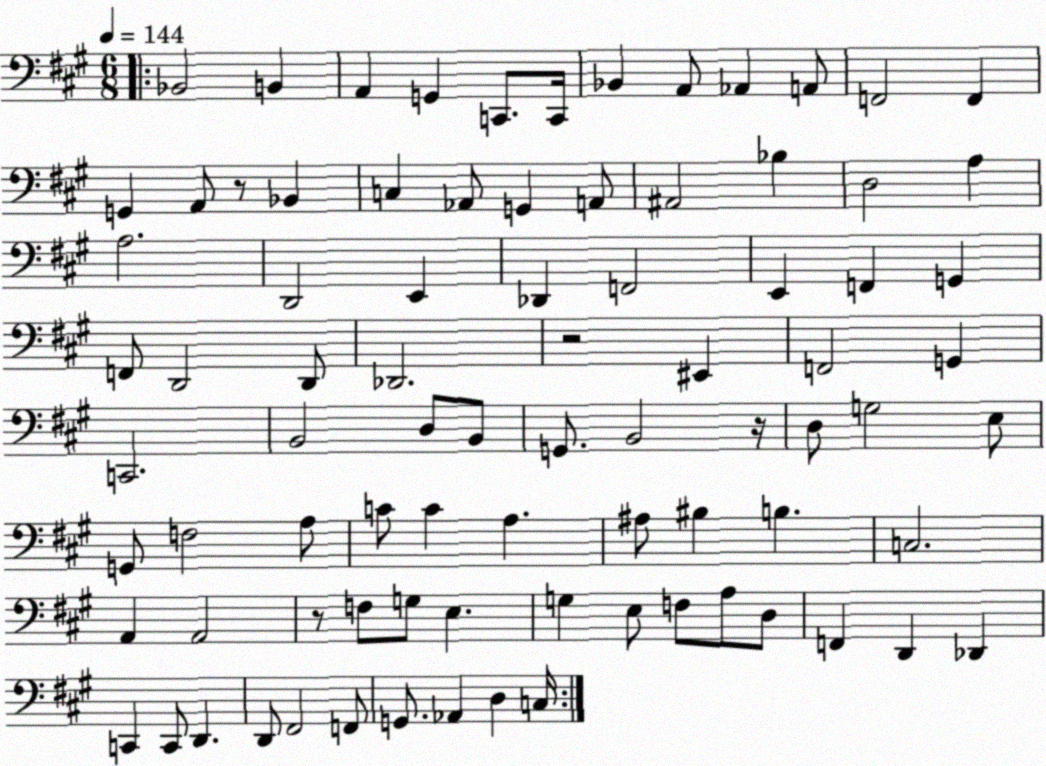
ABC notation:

X:1
T:
M:6/8
L:1/8
Q:1/4=144
K:A clef=bass
|: _B,,4 =B,,2 | A,,2 =G,,2 =C,,3/2 =C,,/2 | _B,,2 A,, _A,,2 =A,, | =F,,4 =F,,2 |
=G,,2 A,, z _B,,2 | =C,2 _A,, =G,,2 =A,, | ^A,,4 _B,2 | D,4 A,2 |
A,6 | D,,4 E,,2 | _D,,2 =F,,4 | E,,2 =F,,2 =G,,2 |
=F,, D,,4 D,, | _D,,6 | z4 ^E,,2 | =F,,4 =G,,2 |
=C,,6 | B,,4 D, B,, | =G,,3/2 B,,4 z/2 | D, =G,4 E, |
=G,, =F,4 A, | =C =C2 A,3 | ^A, ^B,2 =B,3 | =C,6 |
A,,2 A,,4 | z =F, =G, E,3 | =G,2 E, =F, A, D, | =F,,2 D,,2 _D,,2 |
=C,,2 =C,, D,,3 | D,, F,,4 =F,, | =G,,3/2 _A,,2 D,2 =C,/2 :|